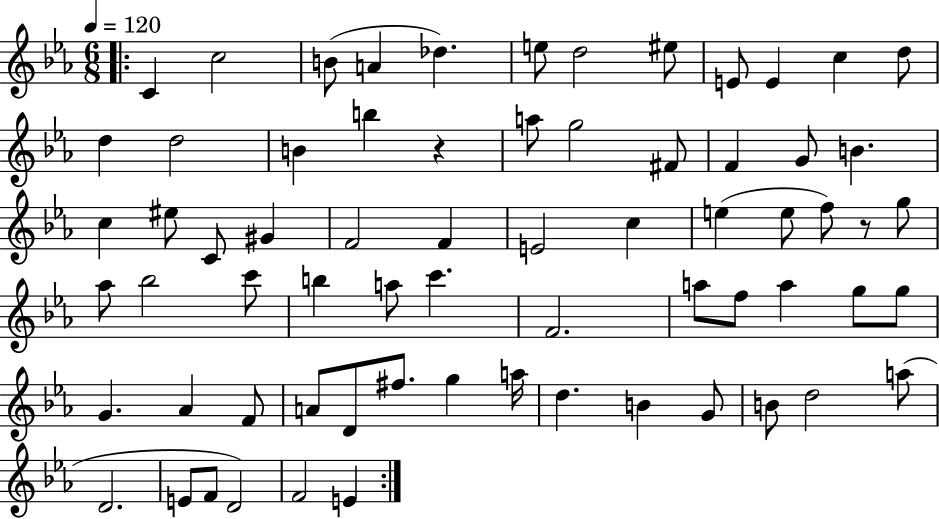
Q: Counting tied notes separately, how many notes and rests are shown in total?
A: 68